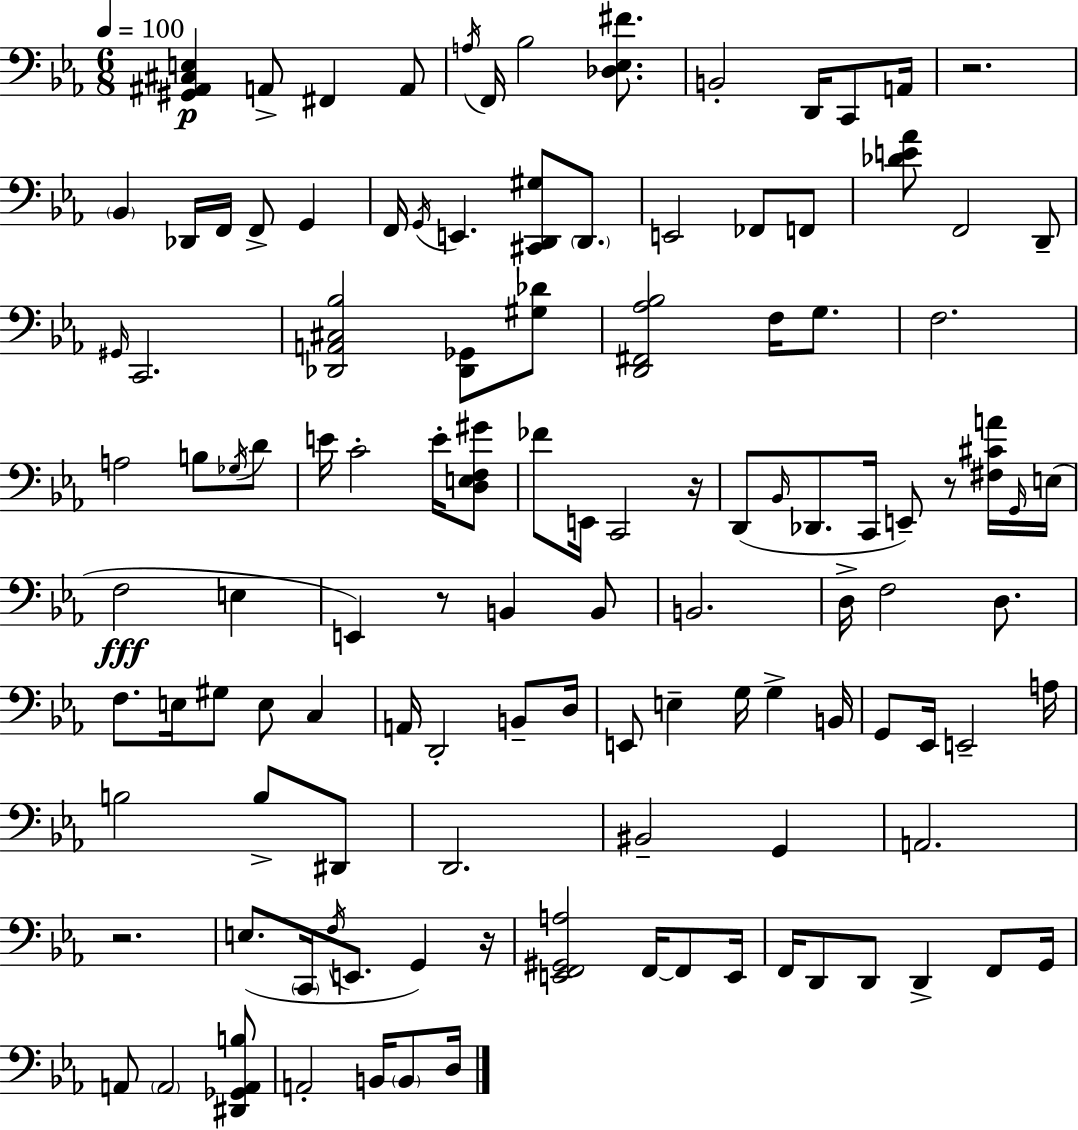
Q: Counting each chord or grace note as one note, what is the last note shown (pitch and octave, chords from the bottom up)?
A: D3